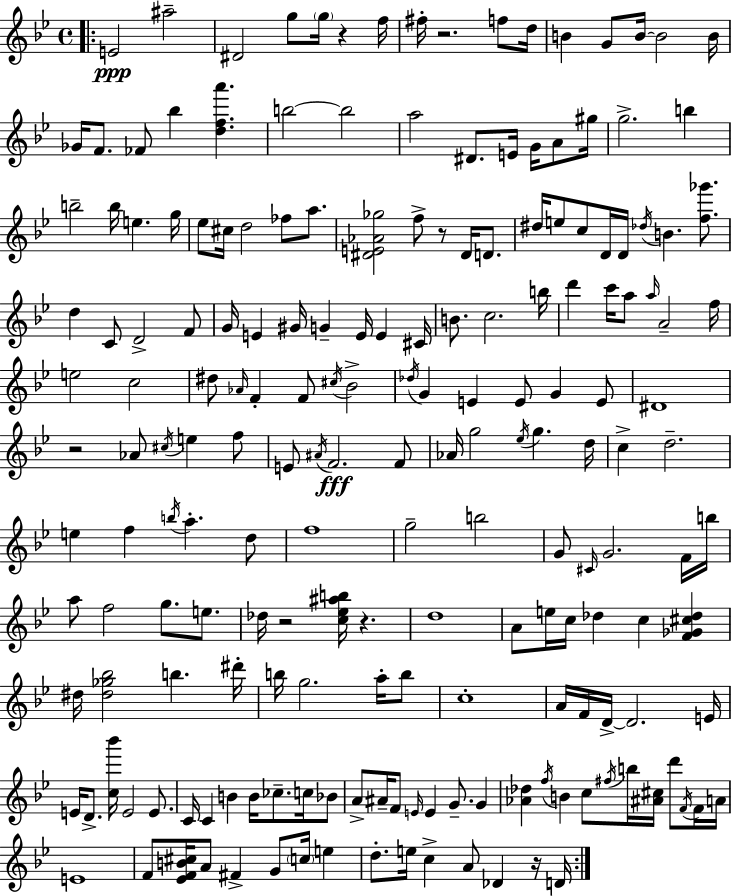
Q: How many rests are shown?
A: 7